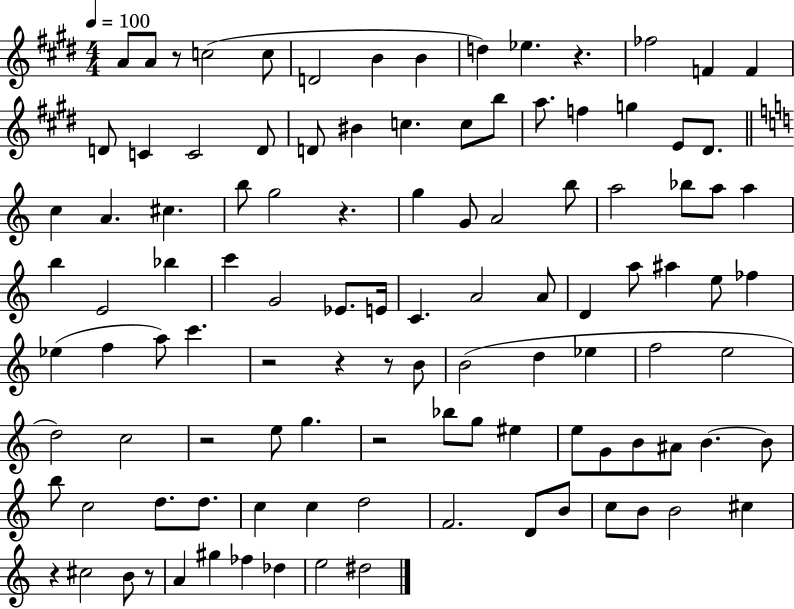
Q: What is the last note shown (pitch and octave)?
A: D#5